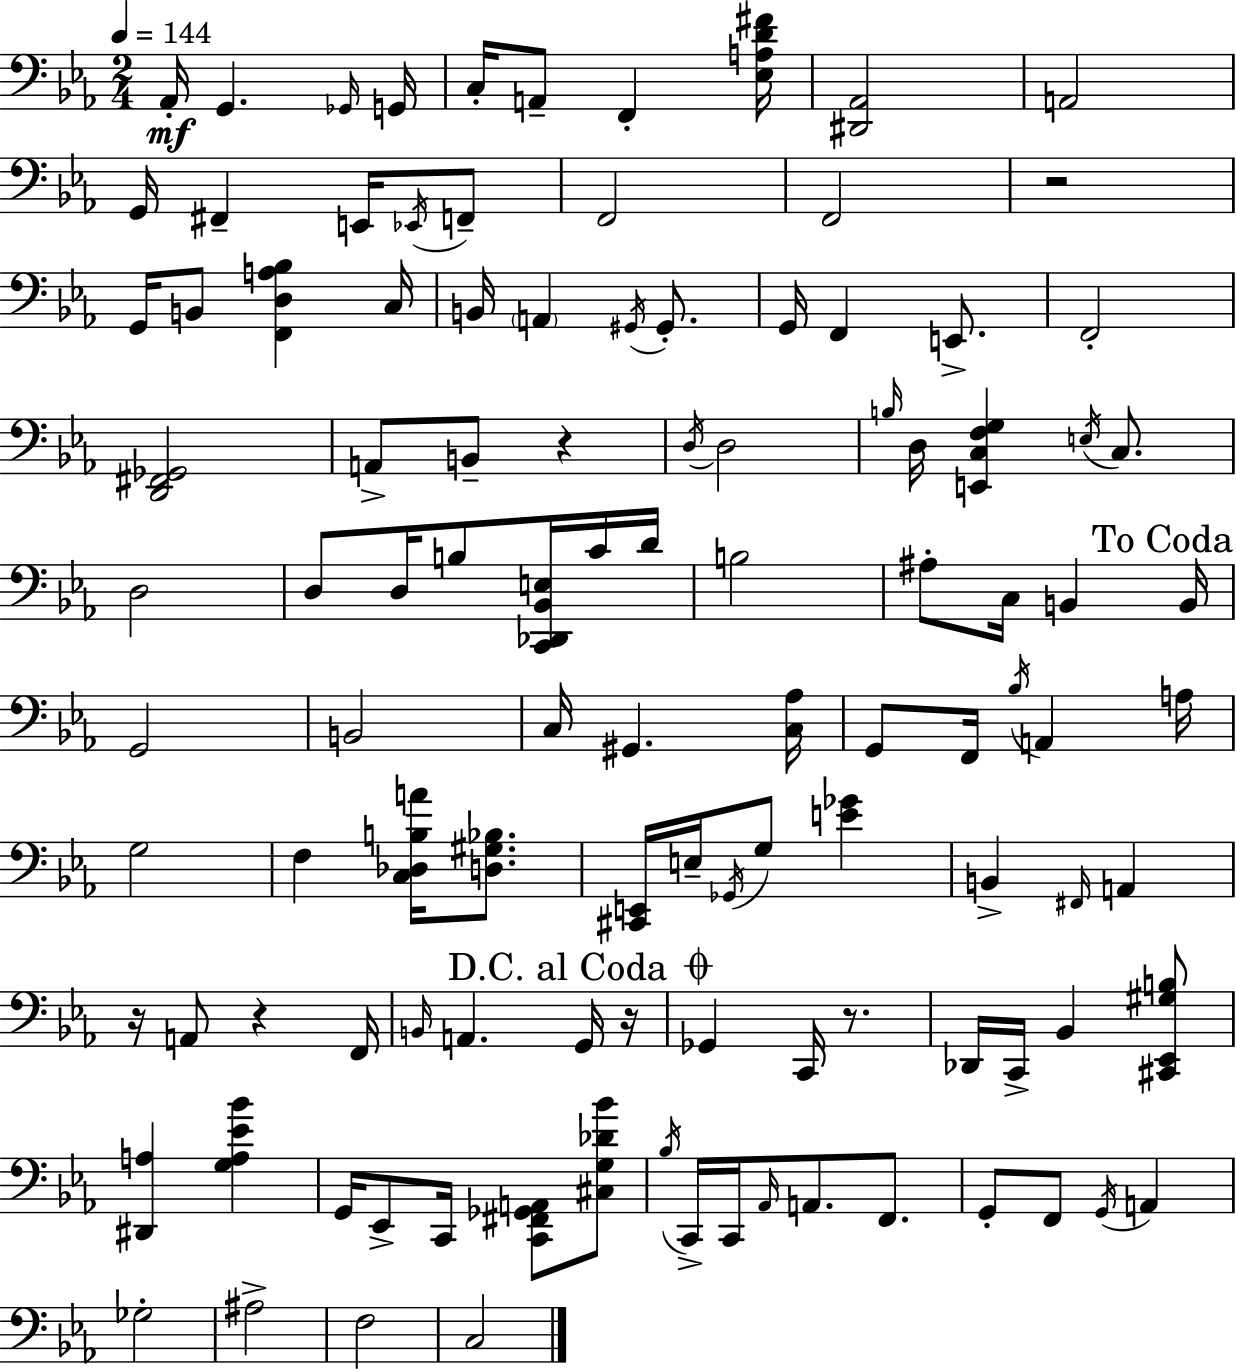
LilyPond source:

{
  \clef bass
  \numericTimeSignature
  \time 2/4
  \key ees \major
  \tempo 4 = 144
  aes,16-.\mf g,4. \grace { ges,16 } g,16 | c16-. a,8-- f,4-. <ees a d' fis'>16 | <dis, aes,>2 | a,2 | \break g,16 fis,4-- e,16 \acciaccatura { ees,16 } f,8-- | f,2 | f,2 | r2 | \break g,16 b,8 <f, d a bes>4 c16 | b,16 \parenthesize a,4 \acciaccatura { gis,16 } gis,8.-. | g,16 f,4 e,8.-> | f,2-. | \break <d, fis, ges,>2 | a,8-> b,8-- r4 | \acciaccatura { d16 } d2 | \grace { b16 } d16 <e, c f g>4 \acciaccatura { e16 } c8. | \break d2 | d8 d16 b8 <c, des, bes, e>16 c'16 d'16 | b2 | ais8-. c16 b,4 b,16 | \break \once \override Score.RehearsalMark.break-visibility = #begin-of-line-invisible \once \override Score.RehearsalMark.self-alignment-X = #RIGHT \mark "To Coda" g,2 | b,2 | c16 gis,4. <c aes>16 | g,8 f,16 \acciaccatura { bes16 } a,4 a16 | \break g2 | f4 <c des b a'>16 <d gis bes>8. | <cis, e,>16 e16-- \acciaccatura { ges,16 } g8 <e' ges'>4 | b,4-> \grace { fis,16 } a,4 | \break r16 a,8 r4 f,16 | \grace { b,16 } a,4. g,16 r16 | \once \override Score.RehearsalMark.break-visibility = #begin-of-line-invisible \once \override Score.RehearsalMark.self-alignment-X = #RIGHT \mark "D.C. al Coda" <>^\markup { \musicglyph "scripts.coda" } ges,4 c,16 r8. | des,16 c,16-> bes,4 <cis, ees, gis b>8 | \break <dis, a>4 <g a ees' bes'>4 | g,16 ees,8-> c,16 <c, fis, ges, a,>8 <cis g des' bes'>8 | \acciaccatura { bes16 } c,16-> c,16 \grace { aes,16 } a,8. f,8. | g,8-. f,8 \acciaccatura { g,16 } a,4 | \break ges2-. | ais2-> | f2 | c2 | \break \bar "|."
}